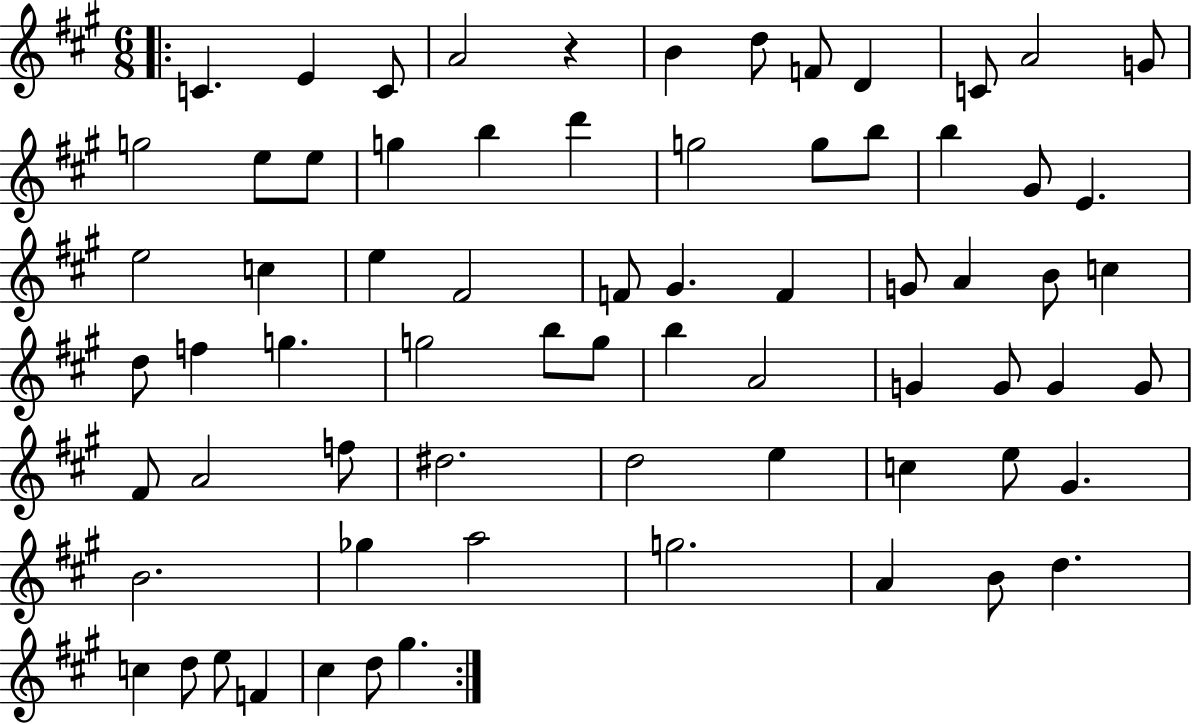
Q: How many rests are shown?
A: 1